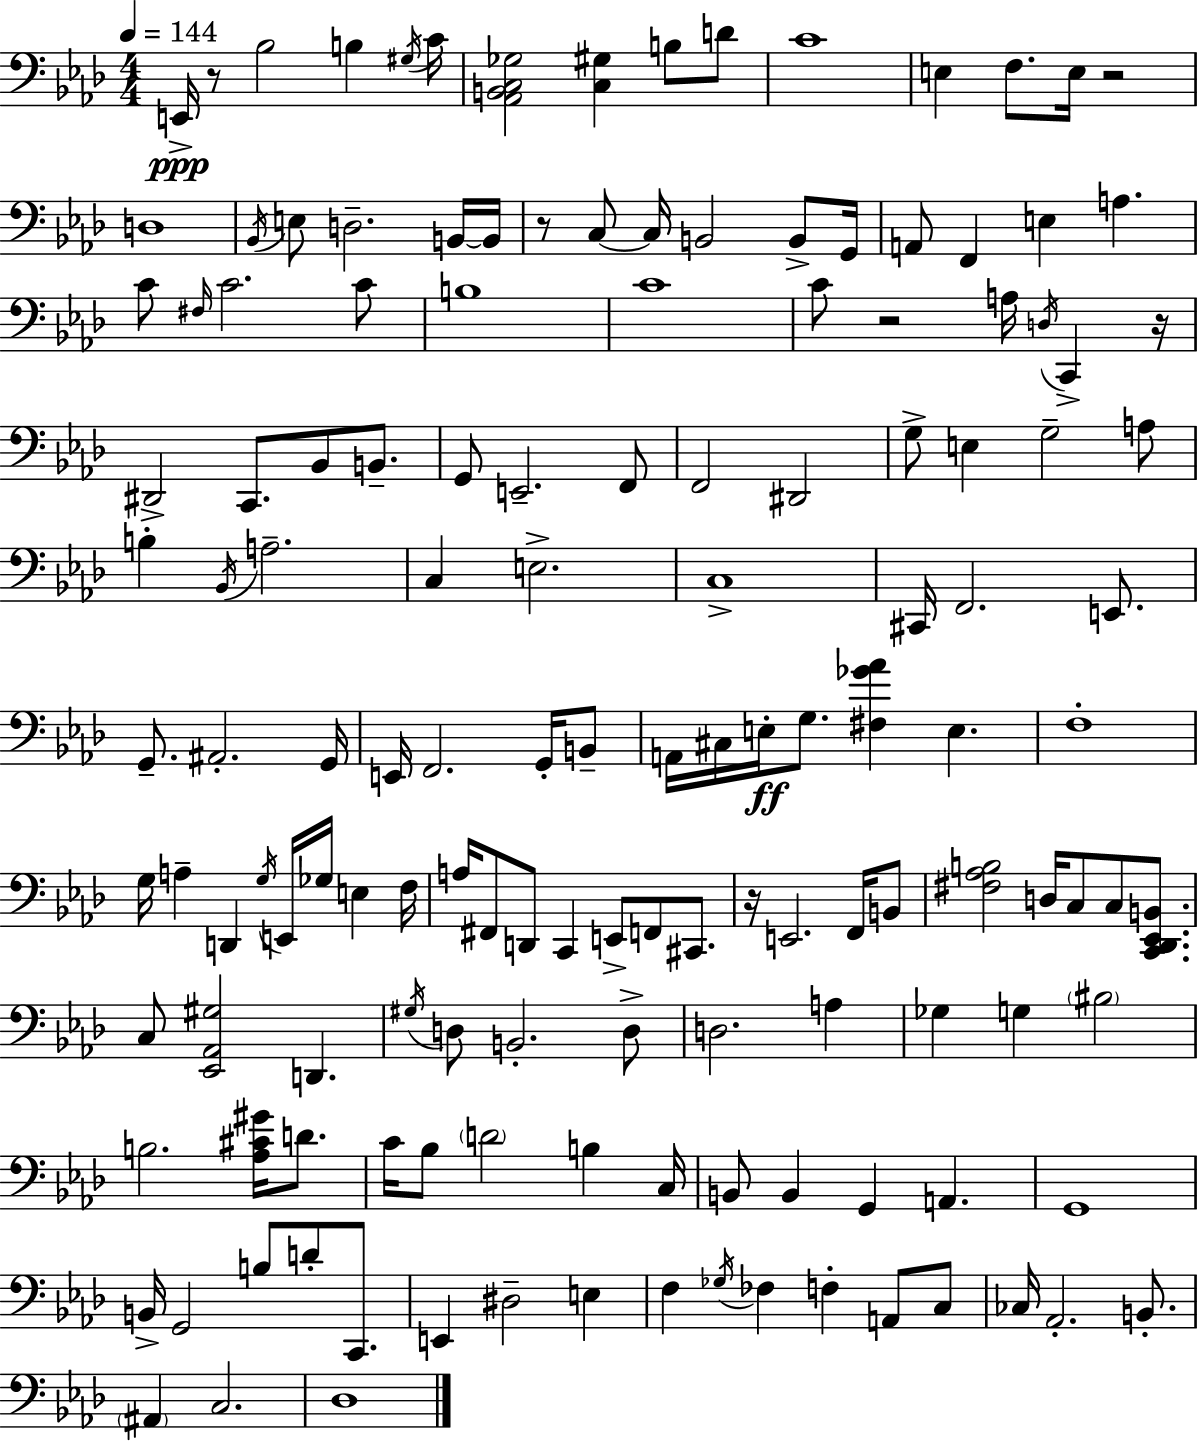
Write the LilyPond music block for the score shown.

{
  \clef bass
  \numericTimeSignature
  \time 4/4
  \key f \minor
  \tempo 4 = 144
  e,16->\ppp r8 bes2 b4 \acciaccatura { gis16 } c'16 | <aes, b, c ges>2 <c gis>4 b8 d'8 | c'1 | e4 f8. e16 r2 | \break d1 | \acciaccatura { bes,16 } e8 d2.-- b,16~ b,16 | r8 c8~ c16 b,2 b,8-> g,16 | a,8 f,4 e4 a4. | \break c'8 \grace { fis16 } c'2. c'8 | b1 | c'1 | c'8 r2 a16 \acciaccatura { d16 } c,4-> r16 | \break dis,2-> c,8. bes,8 b,8.-- | g,8 e,2.-- f,8 | f,2 dis,2 | g8-> e4 g2-- a8 | \break b4-. \acciaccatura { bes,16 } a2.-- | c4 e2.-> | c1-> | cis,16 f,2. e,8. | \break g,8.-- ais,2.-. g,16 | e,16 f,2. g,16-. b,8-- | a,16 cis16 e16-.\ff g8. <fis ges' aes'>4 e4. | f1-. | \break g16 a4-- d,4 \acciaccatura { g16 } e,16 ges16 e4 f16 | a16 fis,8 d,8 c,4 e,8-> f,8 cis,8. | r16 e,2. f,16 b,8 | <fis aes b>2 d16 c8 c8 <c, des, ees, b,>8. | \break c8 <ees, aes, gis>2 d,4. | \acciaccatura { gis16 } d8 b,2.-. d8-> | d2. a4 | ges4 g4 \parenthesize bis2 | \break b2. <aes cis' gis'>16 d'8. | c'16 bes8 \parenthesize d'2 b4 c16 | b,8 b,4 g,4 a,4. | g,1 | \break b,16-> g,2 b8 d'8-. c,8. | e,4 dis2-- e4 | f4 \acciaccatura { ges16 } fes4 f4-. a,8 c8 | ces16 aes,2.-. b,8.-. | \break \parenthesize ais,4 c2. | des1 | \bar "|."
}